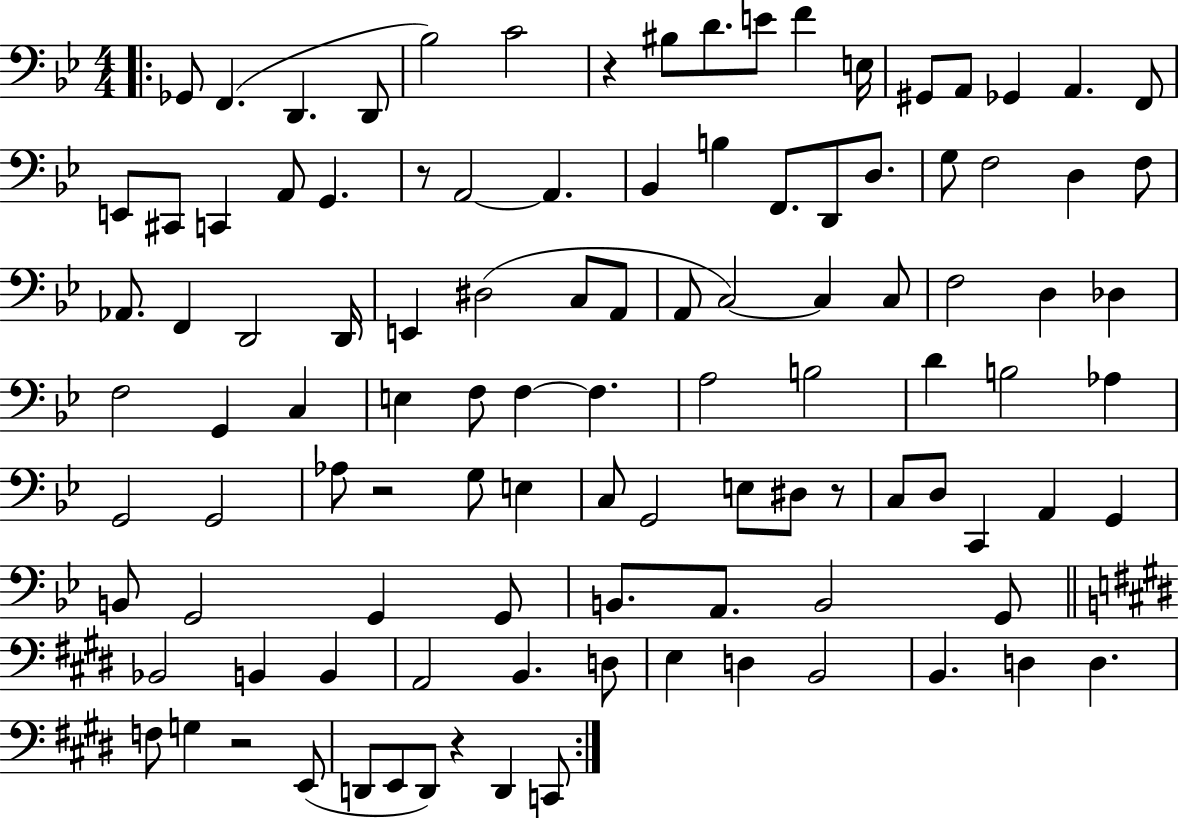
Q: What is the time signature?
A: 4/4